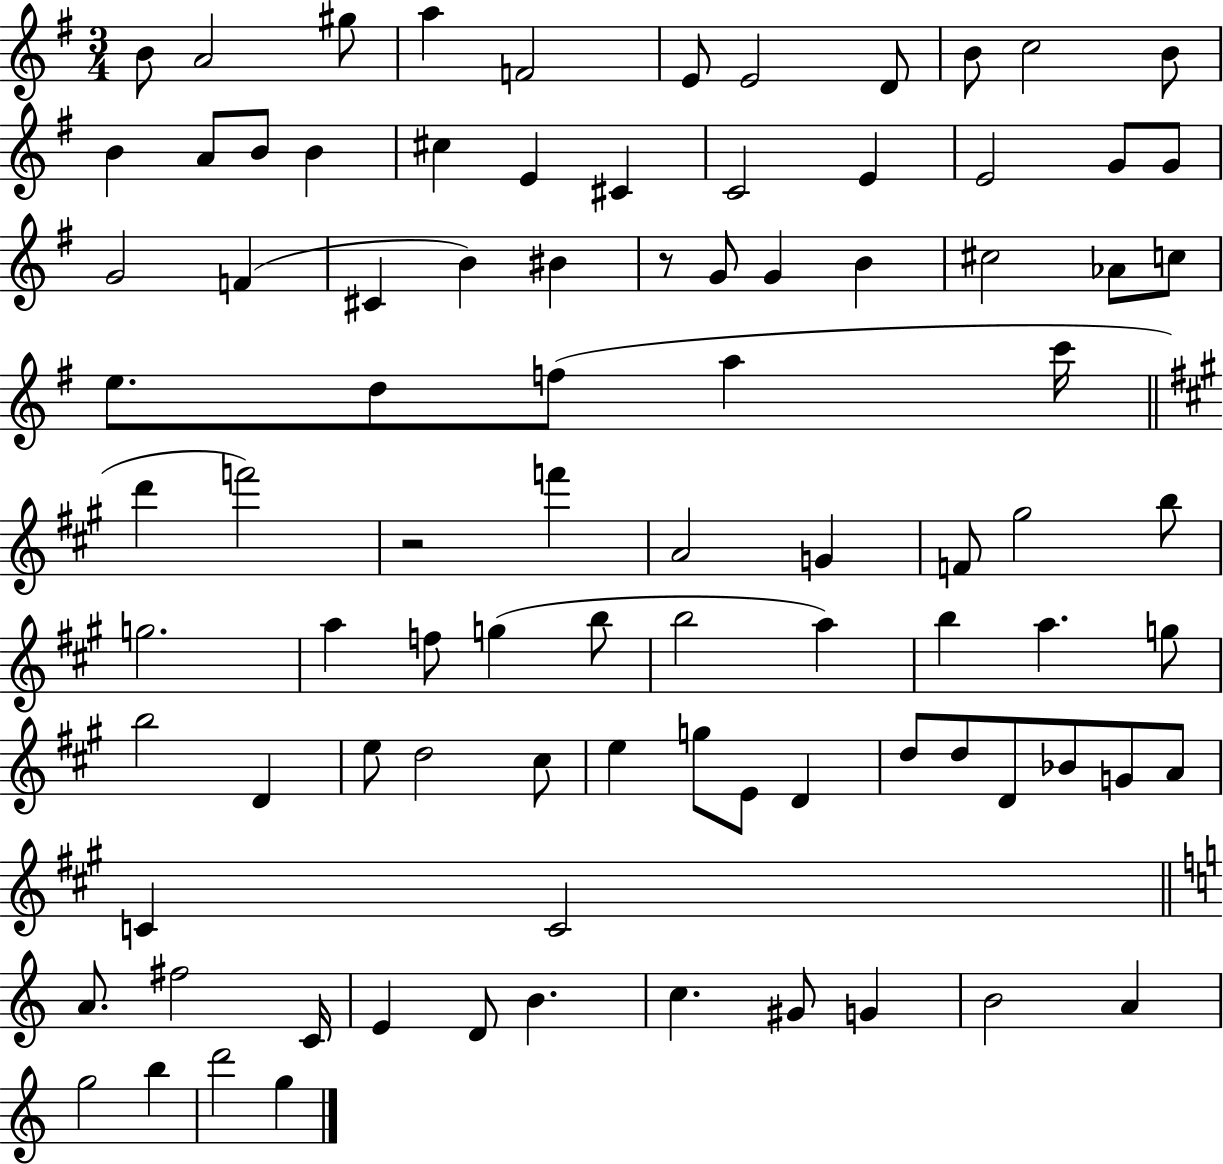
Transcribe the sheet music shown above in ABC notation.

X:1
T:
M:3/4
L:1/8
K:G
B A4 ^g | a2 =F4 | E E4 D | B c4 B |
B2 A B B2 | ^c2 E2 ^C2 | C4 E2 | E4 G G |
G4 (=F2 | ^C2 B2) ^B2 | z G G2 B2 | ^c4 _A =c |
e3/2 d (=f a2 c'/2 ||
K:A
d'2 =f'4) | z4 =f'2 | A4 =G2 | =F g4 b |
=g6 | a2 =f (=g2 b | b4 a2) | b2 a3 =g |
b4 D2 | e d4 c | e2 =g E D2 | d d D _B =G A |
=C2 =C4 ||
K:C
A3/2 ^f4 C/2 | E2 D B3 | c3 ^G =G2 | B4 A2 |
g4 b2 | d'4 g2 |]